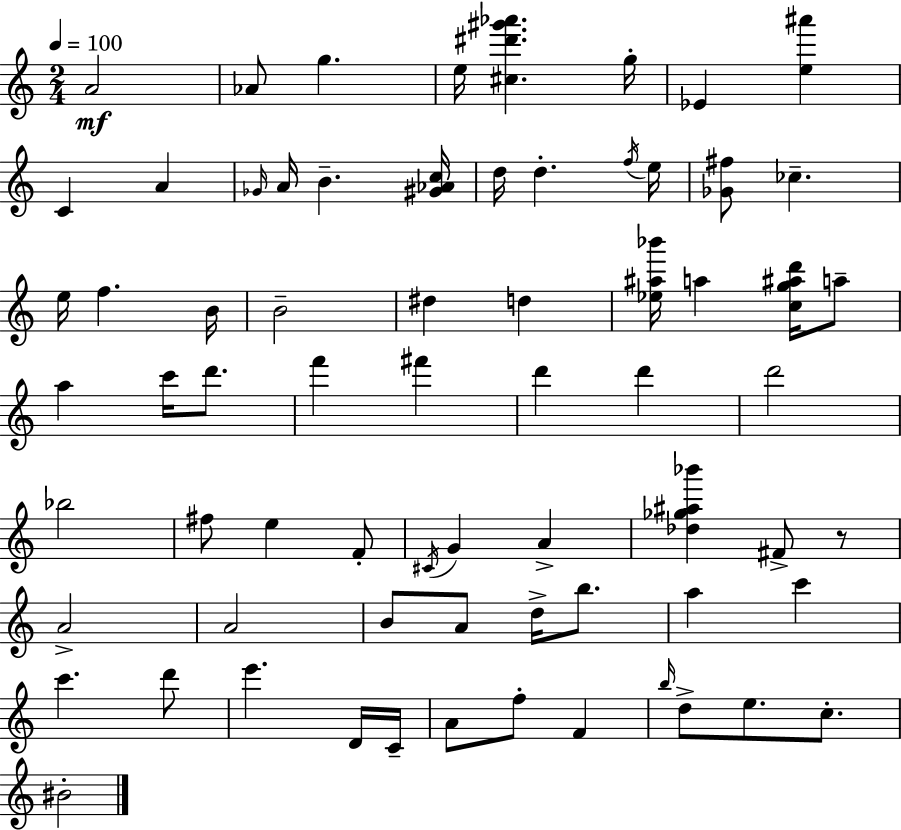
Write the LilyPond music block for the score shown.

{
  \clef treble
  \numericTimeSignature
  \time 2/4
  \key a \minor
  \tempo 4 = 100
  a'2\mf | aes'8 g''4. | e''16 <cis'' dis''' gis''' aes'''>4. g''16-. | ees'4 <e'' ais'''>4 | \break c'4 a'4 | \grace { ges'16 } a'16 b'4.-- <gis' aes' c''>16 | d''16 d''4.-. \acciaccatura { f''16 } e''16 | <ges' fis''>8 ces''4.-- | \break e''16 f''4. b'16 | b'2-- | dis''4 d''4 | <ees'' ais'' bes'''>16 a''4 <c'' g'' ais'' d'''>16 a''8-- | \break a''4 c'''16 d'''8. | f'''4 fis'''4 | d'''4 d'''4 | d'''2 | \break bes''2 | fis''8 e''4 f'8-. | \acciaccatura { cis'16 } g'4 a'4-> | <des'' ges'' ais'' bes'''>4 fis'8-> r8 | \break a'2-> | a'2 | b'8 a'8 d''16-> b''8. | a''4 c'''4 | \break c'''4. d'''8 | e'''4. d'16 c'16-- | a'8 f''8-. f'4 | \grace { b''16 } d''8-> e''8. c''8.-. | \break bis'2-. | \bar "|."
}